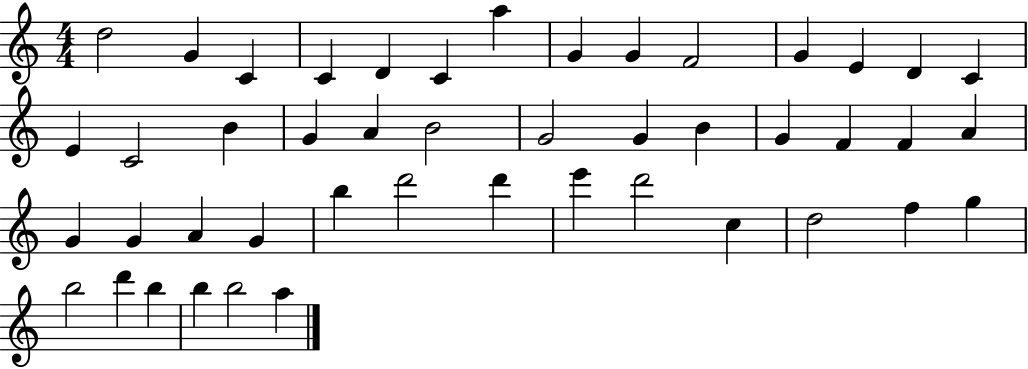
D5/h G4/q C4/q C4/q D4/q C4/q A5/q G4/q G4/q F4/h G4/q E4/q D4/q C4/q E4/q C4/h B4/q G4/q A4/q B4/h G4/h G4/q B4/q G4/q F4/q F4/q A4/q G4/q G4/q A4/q G4/q B5/q D6/h D6/q E6/q D6/h C5/q D5/h F5/q G5/q B5/h D6/q B5/q B5/q B5/h A5/q